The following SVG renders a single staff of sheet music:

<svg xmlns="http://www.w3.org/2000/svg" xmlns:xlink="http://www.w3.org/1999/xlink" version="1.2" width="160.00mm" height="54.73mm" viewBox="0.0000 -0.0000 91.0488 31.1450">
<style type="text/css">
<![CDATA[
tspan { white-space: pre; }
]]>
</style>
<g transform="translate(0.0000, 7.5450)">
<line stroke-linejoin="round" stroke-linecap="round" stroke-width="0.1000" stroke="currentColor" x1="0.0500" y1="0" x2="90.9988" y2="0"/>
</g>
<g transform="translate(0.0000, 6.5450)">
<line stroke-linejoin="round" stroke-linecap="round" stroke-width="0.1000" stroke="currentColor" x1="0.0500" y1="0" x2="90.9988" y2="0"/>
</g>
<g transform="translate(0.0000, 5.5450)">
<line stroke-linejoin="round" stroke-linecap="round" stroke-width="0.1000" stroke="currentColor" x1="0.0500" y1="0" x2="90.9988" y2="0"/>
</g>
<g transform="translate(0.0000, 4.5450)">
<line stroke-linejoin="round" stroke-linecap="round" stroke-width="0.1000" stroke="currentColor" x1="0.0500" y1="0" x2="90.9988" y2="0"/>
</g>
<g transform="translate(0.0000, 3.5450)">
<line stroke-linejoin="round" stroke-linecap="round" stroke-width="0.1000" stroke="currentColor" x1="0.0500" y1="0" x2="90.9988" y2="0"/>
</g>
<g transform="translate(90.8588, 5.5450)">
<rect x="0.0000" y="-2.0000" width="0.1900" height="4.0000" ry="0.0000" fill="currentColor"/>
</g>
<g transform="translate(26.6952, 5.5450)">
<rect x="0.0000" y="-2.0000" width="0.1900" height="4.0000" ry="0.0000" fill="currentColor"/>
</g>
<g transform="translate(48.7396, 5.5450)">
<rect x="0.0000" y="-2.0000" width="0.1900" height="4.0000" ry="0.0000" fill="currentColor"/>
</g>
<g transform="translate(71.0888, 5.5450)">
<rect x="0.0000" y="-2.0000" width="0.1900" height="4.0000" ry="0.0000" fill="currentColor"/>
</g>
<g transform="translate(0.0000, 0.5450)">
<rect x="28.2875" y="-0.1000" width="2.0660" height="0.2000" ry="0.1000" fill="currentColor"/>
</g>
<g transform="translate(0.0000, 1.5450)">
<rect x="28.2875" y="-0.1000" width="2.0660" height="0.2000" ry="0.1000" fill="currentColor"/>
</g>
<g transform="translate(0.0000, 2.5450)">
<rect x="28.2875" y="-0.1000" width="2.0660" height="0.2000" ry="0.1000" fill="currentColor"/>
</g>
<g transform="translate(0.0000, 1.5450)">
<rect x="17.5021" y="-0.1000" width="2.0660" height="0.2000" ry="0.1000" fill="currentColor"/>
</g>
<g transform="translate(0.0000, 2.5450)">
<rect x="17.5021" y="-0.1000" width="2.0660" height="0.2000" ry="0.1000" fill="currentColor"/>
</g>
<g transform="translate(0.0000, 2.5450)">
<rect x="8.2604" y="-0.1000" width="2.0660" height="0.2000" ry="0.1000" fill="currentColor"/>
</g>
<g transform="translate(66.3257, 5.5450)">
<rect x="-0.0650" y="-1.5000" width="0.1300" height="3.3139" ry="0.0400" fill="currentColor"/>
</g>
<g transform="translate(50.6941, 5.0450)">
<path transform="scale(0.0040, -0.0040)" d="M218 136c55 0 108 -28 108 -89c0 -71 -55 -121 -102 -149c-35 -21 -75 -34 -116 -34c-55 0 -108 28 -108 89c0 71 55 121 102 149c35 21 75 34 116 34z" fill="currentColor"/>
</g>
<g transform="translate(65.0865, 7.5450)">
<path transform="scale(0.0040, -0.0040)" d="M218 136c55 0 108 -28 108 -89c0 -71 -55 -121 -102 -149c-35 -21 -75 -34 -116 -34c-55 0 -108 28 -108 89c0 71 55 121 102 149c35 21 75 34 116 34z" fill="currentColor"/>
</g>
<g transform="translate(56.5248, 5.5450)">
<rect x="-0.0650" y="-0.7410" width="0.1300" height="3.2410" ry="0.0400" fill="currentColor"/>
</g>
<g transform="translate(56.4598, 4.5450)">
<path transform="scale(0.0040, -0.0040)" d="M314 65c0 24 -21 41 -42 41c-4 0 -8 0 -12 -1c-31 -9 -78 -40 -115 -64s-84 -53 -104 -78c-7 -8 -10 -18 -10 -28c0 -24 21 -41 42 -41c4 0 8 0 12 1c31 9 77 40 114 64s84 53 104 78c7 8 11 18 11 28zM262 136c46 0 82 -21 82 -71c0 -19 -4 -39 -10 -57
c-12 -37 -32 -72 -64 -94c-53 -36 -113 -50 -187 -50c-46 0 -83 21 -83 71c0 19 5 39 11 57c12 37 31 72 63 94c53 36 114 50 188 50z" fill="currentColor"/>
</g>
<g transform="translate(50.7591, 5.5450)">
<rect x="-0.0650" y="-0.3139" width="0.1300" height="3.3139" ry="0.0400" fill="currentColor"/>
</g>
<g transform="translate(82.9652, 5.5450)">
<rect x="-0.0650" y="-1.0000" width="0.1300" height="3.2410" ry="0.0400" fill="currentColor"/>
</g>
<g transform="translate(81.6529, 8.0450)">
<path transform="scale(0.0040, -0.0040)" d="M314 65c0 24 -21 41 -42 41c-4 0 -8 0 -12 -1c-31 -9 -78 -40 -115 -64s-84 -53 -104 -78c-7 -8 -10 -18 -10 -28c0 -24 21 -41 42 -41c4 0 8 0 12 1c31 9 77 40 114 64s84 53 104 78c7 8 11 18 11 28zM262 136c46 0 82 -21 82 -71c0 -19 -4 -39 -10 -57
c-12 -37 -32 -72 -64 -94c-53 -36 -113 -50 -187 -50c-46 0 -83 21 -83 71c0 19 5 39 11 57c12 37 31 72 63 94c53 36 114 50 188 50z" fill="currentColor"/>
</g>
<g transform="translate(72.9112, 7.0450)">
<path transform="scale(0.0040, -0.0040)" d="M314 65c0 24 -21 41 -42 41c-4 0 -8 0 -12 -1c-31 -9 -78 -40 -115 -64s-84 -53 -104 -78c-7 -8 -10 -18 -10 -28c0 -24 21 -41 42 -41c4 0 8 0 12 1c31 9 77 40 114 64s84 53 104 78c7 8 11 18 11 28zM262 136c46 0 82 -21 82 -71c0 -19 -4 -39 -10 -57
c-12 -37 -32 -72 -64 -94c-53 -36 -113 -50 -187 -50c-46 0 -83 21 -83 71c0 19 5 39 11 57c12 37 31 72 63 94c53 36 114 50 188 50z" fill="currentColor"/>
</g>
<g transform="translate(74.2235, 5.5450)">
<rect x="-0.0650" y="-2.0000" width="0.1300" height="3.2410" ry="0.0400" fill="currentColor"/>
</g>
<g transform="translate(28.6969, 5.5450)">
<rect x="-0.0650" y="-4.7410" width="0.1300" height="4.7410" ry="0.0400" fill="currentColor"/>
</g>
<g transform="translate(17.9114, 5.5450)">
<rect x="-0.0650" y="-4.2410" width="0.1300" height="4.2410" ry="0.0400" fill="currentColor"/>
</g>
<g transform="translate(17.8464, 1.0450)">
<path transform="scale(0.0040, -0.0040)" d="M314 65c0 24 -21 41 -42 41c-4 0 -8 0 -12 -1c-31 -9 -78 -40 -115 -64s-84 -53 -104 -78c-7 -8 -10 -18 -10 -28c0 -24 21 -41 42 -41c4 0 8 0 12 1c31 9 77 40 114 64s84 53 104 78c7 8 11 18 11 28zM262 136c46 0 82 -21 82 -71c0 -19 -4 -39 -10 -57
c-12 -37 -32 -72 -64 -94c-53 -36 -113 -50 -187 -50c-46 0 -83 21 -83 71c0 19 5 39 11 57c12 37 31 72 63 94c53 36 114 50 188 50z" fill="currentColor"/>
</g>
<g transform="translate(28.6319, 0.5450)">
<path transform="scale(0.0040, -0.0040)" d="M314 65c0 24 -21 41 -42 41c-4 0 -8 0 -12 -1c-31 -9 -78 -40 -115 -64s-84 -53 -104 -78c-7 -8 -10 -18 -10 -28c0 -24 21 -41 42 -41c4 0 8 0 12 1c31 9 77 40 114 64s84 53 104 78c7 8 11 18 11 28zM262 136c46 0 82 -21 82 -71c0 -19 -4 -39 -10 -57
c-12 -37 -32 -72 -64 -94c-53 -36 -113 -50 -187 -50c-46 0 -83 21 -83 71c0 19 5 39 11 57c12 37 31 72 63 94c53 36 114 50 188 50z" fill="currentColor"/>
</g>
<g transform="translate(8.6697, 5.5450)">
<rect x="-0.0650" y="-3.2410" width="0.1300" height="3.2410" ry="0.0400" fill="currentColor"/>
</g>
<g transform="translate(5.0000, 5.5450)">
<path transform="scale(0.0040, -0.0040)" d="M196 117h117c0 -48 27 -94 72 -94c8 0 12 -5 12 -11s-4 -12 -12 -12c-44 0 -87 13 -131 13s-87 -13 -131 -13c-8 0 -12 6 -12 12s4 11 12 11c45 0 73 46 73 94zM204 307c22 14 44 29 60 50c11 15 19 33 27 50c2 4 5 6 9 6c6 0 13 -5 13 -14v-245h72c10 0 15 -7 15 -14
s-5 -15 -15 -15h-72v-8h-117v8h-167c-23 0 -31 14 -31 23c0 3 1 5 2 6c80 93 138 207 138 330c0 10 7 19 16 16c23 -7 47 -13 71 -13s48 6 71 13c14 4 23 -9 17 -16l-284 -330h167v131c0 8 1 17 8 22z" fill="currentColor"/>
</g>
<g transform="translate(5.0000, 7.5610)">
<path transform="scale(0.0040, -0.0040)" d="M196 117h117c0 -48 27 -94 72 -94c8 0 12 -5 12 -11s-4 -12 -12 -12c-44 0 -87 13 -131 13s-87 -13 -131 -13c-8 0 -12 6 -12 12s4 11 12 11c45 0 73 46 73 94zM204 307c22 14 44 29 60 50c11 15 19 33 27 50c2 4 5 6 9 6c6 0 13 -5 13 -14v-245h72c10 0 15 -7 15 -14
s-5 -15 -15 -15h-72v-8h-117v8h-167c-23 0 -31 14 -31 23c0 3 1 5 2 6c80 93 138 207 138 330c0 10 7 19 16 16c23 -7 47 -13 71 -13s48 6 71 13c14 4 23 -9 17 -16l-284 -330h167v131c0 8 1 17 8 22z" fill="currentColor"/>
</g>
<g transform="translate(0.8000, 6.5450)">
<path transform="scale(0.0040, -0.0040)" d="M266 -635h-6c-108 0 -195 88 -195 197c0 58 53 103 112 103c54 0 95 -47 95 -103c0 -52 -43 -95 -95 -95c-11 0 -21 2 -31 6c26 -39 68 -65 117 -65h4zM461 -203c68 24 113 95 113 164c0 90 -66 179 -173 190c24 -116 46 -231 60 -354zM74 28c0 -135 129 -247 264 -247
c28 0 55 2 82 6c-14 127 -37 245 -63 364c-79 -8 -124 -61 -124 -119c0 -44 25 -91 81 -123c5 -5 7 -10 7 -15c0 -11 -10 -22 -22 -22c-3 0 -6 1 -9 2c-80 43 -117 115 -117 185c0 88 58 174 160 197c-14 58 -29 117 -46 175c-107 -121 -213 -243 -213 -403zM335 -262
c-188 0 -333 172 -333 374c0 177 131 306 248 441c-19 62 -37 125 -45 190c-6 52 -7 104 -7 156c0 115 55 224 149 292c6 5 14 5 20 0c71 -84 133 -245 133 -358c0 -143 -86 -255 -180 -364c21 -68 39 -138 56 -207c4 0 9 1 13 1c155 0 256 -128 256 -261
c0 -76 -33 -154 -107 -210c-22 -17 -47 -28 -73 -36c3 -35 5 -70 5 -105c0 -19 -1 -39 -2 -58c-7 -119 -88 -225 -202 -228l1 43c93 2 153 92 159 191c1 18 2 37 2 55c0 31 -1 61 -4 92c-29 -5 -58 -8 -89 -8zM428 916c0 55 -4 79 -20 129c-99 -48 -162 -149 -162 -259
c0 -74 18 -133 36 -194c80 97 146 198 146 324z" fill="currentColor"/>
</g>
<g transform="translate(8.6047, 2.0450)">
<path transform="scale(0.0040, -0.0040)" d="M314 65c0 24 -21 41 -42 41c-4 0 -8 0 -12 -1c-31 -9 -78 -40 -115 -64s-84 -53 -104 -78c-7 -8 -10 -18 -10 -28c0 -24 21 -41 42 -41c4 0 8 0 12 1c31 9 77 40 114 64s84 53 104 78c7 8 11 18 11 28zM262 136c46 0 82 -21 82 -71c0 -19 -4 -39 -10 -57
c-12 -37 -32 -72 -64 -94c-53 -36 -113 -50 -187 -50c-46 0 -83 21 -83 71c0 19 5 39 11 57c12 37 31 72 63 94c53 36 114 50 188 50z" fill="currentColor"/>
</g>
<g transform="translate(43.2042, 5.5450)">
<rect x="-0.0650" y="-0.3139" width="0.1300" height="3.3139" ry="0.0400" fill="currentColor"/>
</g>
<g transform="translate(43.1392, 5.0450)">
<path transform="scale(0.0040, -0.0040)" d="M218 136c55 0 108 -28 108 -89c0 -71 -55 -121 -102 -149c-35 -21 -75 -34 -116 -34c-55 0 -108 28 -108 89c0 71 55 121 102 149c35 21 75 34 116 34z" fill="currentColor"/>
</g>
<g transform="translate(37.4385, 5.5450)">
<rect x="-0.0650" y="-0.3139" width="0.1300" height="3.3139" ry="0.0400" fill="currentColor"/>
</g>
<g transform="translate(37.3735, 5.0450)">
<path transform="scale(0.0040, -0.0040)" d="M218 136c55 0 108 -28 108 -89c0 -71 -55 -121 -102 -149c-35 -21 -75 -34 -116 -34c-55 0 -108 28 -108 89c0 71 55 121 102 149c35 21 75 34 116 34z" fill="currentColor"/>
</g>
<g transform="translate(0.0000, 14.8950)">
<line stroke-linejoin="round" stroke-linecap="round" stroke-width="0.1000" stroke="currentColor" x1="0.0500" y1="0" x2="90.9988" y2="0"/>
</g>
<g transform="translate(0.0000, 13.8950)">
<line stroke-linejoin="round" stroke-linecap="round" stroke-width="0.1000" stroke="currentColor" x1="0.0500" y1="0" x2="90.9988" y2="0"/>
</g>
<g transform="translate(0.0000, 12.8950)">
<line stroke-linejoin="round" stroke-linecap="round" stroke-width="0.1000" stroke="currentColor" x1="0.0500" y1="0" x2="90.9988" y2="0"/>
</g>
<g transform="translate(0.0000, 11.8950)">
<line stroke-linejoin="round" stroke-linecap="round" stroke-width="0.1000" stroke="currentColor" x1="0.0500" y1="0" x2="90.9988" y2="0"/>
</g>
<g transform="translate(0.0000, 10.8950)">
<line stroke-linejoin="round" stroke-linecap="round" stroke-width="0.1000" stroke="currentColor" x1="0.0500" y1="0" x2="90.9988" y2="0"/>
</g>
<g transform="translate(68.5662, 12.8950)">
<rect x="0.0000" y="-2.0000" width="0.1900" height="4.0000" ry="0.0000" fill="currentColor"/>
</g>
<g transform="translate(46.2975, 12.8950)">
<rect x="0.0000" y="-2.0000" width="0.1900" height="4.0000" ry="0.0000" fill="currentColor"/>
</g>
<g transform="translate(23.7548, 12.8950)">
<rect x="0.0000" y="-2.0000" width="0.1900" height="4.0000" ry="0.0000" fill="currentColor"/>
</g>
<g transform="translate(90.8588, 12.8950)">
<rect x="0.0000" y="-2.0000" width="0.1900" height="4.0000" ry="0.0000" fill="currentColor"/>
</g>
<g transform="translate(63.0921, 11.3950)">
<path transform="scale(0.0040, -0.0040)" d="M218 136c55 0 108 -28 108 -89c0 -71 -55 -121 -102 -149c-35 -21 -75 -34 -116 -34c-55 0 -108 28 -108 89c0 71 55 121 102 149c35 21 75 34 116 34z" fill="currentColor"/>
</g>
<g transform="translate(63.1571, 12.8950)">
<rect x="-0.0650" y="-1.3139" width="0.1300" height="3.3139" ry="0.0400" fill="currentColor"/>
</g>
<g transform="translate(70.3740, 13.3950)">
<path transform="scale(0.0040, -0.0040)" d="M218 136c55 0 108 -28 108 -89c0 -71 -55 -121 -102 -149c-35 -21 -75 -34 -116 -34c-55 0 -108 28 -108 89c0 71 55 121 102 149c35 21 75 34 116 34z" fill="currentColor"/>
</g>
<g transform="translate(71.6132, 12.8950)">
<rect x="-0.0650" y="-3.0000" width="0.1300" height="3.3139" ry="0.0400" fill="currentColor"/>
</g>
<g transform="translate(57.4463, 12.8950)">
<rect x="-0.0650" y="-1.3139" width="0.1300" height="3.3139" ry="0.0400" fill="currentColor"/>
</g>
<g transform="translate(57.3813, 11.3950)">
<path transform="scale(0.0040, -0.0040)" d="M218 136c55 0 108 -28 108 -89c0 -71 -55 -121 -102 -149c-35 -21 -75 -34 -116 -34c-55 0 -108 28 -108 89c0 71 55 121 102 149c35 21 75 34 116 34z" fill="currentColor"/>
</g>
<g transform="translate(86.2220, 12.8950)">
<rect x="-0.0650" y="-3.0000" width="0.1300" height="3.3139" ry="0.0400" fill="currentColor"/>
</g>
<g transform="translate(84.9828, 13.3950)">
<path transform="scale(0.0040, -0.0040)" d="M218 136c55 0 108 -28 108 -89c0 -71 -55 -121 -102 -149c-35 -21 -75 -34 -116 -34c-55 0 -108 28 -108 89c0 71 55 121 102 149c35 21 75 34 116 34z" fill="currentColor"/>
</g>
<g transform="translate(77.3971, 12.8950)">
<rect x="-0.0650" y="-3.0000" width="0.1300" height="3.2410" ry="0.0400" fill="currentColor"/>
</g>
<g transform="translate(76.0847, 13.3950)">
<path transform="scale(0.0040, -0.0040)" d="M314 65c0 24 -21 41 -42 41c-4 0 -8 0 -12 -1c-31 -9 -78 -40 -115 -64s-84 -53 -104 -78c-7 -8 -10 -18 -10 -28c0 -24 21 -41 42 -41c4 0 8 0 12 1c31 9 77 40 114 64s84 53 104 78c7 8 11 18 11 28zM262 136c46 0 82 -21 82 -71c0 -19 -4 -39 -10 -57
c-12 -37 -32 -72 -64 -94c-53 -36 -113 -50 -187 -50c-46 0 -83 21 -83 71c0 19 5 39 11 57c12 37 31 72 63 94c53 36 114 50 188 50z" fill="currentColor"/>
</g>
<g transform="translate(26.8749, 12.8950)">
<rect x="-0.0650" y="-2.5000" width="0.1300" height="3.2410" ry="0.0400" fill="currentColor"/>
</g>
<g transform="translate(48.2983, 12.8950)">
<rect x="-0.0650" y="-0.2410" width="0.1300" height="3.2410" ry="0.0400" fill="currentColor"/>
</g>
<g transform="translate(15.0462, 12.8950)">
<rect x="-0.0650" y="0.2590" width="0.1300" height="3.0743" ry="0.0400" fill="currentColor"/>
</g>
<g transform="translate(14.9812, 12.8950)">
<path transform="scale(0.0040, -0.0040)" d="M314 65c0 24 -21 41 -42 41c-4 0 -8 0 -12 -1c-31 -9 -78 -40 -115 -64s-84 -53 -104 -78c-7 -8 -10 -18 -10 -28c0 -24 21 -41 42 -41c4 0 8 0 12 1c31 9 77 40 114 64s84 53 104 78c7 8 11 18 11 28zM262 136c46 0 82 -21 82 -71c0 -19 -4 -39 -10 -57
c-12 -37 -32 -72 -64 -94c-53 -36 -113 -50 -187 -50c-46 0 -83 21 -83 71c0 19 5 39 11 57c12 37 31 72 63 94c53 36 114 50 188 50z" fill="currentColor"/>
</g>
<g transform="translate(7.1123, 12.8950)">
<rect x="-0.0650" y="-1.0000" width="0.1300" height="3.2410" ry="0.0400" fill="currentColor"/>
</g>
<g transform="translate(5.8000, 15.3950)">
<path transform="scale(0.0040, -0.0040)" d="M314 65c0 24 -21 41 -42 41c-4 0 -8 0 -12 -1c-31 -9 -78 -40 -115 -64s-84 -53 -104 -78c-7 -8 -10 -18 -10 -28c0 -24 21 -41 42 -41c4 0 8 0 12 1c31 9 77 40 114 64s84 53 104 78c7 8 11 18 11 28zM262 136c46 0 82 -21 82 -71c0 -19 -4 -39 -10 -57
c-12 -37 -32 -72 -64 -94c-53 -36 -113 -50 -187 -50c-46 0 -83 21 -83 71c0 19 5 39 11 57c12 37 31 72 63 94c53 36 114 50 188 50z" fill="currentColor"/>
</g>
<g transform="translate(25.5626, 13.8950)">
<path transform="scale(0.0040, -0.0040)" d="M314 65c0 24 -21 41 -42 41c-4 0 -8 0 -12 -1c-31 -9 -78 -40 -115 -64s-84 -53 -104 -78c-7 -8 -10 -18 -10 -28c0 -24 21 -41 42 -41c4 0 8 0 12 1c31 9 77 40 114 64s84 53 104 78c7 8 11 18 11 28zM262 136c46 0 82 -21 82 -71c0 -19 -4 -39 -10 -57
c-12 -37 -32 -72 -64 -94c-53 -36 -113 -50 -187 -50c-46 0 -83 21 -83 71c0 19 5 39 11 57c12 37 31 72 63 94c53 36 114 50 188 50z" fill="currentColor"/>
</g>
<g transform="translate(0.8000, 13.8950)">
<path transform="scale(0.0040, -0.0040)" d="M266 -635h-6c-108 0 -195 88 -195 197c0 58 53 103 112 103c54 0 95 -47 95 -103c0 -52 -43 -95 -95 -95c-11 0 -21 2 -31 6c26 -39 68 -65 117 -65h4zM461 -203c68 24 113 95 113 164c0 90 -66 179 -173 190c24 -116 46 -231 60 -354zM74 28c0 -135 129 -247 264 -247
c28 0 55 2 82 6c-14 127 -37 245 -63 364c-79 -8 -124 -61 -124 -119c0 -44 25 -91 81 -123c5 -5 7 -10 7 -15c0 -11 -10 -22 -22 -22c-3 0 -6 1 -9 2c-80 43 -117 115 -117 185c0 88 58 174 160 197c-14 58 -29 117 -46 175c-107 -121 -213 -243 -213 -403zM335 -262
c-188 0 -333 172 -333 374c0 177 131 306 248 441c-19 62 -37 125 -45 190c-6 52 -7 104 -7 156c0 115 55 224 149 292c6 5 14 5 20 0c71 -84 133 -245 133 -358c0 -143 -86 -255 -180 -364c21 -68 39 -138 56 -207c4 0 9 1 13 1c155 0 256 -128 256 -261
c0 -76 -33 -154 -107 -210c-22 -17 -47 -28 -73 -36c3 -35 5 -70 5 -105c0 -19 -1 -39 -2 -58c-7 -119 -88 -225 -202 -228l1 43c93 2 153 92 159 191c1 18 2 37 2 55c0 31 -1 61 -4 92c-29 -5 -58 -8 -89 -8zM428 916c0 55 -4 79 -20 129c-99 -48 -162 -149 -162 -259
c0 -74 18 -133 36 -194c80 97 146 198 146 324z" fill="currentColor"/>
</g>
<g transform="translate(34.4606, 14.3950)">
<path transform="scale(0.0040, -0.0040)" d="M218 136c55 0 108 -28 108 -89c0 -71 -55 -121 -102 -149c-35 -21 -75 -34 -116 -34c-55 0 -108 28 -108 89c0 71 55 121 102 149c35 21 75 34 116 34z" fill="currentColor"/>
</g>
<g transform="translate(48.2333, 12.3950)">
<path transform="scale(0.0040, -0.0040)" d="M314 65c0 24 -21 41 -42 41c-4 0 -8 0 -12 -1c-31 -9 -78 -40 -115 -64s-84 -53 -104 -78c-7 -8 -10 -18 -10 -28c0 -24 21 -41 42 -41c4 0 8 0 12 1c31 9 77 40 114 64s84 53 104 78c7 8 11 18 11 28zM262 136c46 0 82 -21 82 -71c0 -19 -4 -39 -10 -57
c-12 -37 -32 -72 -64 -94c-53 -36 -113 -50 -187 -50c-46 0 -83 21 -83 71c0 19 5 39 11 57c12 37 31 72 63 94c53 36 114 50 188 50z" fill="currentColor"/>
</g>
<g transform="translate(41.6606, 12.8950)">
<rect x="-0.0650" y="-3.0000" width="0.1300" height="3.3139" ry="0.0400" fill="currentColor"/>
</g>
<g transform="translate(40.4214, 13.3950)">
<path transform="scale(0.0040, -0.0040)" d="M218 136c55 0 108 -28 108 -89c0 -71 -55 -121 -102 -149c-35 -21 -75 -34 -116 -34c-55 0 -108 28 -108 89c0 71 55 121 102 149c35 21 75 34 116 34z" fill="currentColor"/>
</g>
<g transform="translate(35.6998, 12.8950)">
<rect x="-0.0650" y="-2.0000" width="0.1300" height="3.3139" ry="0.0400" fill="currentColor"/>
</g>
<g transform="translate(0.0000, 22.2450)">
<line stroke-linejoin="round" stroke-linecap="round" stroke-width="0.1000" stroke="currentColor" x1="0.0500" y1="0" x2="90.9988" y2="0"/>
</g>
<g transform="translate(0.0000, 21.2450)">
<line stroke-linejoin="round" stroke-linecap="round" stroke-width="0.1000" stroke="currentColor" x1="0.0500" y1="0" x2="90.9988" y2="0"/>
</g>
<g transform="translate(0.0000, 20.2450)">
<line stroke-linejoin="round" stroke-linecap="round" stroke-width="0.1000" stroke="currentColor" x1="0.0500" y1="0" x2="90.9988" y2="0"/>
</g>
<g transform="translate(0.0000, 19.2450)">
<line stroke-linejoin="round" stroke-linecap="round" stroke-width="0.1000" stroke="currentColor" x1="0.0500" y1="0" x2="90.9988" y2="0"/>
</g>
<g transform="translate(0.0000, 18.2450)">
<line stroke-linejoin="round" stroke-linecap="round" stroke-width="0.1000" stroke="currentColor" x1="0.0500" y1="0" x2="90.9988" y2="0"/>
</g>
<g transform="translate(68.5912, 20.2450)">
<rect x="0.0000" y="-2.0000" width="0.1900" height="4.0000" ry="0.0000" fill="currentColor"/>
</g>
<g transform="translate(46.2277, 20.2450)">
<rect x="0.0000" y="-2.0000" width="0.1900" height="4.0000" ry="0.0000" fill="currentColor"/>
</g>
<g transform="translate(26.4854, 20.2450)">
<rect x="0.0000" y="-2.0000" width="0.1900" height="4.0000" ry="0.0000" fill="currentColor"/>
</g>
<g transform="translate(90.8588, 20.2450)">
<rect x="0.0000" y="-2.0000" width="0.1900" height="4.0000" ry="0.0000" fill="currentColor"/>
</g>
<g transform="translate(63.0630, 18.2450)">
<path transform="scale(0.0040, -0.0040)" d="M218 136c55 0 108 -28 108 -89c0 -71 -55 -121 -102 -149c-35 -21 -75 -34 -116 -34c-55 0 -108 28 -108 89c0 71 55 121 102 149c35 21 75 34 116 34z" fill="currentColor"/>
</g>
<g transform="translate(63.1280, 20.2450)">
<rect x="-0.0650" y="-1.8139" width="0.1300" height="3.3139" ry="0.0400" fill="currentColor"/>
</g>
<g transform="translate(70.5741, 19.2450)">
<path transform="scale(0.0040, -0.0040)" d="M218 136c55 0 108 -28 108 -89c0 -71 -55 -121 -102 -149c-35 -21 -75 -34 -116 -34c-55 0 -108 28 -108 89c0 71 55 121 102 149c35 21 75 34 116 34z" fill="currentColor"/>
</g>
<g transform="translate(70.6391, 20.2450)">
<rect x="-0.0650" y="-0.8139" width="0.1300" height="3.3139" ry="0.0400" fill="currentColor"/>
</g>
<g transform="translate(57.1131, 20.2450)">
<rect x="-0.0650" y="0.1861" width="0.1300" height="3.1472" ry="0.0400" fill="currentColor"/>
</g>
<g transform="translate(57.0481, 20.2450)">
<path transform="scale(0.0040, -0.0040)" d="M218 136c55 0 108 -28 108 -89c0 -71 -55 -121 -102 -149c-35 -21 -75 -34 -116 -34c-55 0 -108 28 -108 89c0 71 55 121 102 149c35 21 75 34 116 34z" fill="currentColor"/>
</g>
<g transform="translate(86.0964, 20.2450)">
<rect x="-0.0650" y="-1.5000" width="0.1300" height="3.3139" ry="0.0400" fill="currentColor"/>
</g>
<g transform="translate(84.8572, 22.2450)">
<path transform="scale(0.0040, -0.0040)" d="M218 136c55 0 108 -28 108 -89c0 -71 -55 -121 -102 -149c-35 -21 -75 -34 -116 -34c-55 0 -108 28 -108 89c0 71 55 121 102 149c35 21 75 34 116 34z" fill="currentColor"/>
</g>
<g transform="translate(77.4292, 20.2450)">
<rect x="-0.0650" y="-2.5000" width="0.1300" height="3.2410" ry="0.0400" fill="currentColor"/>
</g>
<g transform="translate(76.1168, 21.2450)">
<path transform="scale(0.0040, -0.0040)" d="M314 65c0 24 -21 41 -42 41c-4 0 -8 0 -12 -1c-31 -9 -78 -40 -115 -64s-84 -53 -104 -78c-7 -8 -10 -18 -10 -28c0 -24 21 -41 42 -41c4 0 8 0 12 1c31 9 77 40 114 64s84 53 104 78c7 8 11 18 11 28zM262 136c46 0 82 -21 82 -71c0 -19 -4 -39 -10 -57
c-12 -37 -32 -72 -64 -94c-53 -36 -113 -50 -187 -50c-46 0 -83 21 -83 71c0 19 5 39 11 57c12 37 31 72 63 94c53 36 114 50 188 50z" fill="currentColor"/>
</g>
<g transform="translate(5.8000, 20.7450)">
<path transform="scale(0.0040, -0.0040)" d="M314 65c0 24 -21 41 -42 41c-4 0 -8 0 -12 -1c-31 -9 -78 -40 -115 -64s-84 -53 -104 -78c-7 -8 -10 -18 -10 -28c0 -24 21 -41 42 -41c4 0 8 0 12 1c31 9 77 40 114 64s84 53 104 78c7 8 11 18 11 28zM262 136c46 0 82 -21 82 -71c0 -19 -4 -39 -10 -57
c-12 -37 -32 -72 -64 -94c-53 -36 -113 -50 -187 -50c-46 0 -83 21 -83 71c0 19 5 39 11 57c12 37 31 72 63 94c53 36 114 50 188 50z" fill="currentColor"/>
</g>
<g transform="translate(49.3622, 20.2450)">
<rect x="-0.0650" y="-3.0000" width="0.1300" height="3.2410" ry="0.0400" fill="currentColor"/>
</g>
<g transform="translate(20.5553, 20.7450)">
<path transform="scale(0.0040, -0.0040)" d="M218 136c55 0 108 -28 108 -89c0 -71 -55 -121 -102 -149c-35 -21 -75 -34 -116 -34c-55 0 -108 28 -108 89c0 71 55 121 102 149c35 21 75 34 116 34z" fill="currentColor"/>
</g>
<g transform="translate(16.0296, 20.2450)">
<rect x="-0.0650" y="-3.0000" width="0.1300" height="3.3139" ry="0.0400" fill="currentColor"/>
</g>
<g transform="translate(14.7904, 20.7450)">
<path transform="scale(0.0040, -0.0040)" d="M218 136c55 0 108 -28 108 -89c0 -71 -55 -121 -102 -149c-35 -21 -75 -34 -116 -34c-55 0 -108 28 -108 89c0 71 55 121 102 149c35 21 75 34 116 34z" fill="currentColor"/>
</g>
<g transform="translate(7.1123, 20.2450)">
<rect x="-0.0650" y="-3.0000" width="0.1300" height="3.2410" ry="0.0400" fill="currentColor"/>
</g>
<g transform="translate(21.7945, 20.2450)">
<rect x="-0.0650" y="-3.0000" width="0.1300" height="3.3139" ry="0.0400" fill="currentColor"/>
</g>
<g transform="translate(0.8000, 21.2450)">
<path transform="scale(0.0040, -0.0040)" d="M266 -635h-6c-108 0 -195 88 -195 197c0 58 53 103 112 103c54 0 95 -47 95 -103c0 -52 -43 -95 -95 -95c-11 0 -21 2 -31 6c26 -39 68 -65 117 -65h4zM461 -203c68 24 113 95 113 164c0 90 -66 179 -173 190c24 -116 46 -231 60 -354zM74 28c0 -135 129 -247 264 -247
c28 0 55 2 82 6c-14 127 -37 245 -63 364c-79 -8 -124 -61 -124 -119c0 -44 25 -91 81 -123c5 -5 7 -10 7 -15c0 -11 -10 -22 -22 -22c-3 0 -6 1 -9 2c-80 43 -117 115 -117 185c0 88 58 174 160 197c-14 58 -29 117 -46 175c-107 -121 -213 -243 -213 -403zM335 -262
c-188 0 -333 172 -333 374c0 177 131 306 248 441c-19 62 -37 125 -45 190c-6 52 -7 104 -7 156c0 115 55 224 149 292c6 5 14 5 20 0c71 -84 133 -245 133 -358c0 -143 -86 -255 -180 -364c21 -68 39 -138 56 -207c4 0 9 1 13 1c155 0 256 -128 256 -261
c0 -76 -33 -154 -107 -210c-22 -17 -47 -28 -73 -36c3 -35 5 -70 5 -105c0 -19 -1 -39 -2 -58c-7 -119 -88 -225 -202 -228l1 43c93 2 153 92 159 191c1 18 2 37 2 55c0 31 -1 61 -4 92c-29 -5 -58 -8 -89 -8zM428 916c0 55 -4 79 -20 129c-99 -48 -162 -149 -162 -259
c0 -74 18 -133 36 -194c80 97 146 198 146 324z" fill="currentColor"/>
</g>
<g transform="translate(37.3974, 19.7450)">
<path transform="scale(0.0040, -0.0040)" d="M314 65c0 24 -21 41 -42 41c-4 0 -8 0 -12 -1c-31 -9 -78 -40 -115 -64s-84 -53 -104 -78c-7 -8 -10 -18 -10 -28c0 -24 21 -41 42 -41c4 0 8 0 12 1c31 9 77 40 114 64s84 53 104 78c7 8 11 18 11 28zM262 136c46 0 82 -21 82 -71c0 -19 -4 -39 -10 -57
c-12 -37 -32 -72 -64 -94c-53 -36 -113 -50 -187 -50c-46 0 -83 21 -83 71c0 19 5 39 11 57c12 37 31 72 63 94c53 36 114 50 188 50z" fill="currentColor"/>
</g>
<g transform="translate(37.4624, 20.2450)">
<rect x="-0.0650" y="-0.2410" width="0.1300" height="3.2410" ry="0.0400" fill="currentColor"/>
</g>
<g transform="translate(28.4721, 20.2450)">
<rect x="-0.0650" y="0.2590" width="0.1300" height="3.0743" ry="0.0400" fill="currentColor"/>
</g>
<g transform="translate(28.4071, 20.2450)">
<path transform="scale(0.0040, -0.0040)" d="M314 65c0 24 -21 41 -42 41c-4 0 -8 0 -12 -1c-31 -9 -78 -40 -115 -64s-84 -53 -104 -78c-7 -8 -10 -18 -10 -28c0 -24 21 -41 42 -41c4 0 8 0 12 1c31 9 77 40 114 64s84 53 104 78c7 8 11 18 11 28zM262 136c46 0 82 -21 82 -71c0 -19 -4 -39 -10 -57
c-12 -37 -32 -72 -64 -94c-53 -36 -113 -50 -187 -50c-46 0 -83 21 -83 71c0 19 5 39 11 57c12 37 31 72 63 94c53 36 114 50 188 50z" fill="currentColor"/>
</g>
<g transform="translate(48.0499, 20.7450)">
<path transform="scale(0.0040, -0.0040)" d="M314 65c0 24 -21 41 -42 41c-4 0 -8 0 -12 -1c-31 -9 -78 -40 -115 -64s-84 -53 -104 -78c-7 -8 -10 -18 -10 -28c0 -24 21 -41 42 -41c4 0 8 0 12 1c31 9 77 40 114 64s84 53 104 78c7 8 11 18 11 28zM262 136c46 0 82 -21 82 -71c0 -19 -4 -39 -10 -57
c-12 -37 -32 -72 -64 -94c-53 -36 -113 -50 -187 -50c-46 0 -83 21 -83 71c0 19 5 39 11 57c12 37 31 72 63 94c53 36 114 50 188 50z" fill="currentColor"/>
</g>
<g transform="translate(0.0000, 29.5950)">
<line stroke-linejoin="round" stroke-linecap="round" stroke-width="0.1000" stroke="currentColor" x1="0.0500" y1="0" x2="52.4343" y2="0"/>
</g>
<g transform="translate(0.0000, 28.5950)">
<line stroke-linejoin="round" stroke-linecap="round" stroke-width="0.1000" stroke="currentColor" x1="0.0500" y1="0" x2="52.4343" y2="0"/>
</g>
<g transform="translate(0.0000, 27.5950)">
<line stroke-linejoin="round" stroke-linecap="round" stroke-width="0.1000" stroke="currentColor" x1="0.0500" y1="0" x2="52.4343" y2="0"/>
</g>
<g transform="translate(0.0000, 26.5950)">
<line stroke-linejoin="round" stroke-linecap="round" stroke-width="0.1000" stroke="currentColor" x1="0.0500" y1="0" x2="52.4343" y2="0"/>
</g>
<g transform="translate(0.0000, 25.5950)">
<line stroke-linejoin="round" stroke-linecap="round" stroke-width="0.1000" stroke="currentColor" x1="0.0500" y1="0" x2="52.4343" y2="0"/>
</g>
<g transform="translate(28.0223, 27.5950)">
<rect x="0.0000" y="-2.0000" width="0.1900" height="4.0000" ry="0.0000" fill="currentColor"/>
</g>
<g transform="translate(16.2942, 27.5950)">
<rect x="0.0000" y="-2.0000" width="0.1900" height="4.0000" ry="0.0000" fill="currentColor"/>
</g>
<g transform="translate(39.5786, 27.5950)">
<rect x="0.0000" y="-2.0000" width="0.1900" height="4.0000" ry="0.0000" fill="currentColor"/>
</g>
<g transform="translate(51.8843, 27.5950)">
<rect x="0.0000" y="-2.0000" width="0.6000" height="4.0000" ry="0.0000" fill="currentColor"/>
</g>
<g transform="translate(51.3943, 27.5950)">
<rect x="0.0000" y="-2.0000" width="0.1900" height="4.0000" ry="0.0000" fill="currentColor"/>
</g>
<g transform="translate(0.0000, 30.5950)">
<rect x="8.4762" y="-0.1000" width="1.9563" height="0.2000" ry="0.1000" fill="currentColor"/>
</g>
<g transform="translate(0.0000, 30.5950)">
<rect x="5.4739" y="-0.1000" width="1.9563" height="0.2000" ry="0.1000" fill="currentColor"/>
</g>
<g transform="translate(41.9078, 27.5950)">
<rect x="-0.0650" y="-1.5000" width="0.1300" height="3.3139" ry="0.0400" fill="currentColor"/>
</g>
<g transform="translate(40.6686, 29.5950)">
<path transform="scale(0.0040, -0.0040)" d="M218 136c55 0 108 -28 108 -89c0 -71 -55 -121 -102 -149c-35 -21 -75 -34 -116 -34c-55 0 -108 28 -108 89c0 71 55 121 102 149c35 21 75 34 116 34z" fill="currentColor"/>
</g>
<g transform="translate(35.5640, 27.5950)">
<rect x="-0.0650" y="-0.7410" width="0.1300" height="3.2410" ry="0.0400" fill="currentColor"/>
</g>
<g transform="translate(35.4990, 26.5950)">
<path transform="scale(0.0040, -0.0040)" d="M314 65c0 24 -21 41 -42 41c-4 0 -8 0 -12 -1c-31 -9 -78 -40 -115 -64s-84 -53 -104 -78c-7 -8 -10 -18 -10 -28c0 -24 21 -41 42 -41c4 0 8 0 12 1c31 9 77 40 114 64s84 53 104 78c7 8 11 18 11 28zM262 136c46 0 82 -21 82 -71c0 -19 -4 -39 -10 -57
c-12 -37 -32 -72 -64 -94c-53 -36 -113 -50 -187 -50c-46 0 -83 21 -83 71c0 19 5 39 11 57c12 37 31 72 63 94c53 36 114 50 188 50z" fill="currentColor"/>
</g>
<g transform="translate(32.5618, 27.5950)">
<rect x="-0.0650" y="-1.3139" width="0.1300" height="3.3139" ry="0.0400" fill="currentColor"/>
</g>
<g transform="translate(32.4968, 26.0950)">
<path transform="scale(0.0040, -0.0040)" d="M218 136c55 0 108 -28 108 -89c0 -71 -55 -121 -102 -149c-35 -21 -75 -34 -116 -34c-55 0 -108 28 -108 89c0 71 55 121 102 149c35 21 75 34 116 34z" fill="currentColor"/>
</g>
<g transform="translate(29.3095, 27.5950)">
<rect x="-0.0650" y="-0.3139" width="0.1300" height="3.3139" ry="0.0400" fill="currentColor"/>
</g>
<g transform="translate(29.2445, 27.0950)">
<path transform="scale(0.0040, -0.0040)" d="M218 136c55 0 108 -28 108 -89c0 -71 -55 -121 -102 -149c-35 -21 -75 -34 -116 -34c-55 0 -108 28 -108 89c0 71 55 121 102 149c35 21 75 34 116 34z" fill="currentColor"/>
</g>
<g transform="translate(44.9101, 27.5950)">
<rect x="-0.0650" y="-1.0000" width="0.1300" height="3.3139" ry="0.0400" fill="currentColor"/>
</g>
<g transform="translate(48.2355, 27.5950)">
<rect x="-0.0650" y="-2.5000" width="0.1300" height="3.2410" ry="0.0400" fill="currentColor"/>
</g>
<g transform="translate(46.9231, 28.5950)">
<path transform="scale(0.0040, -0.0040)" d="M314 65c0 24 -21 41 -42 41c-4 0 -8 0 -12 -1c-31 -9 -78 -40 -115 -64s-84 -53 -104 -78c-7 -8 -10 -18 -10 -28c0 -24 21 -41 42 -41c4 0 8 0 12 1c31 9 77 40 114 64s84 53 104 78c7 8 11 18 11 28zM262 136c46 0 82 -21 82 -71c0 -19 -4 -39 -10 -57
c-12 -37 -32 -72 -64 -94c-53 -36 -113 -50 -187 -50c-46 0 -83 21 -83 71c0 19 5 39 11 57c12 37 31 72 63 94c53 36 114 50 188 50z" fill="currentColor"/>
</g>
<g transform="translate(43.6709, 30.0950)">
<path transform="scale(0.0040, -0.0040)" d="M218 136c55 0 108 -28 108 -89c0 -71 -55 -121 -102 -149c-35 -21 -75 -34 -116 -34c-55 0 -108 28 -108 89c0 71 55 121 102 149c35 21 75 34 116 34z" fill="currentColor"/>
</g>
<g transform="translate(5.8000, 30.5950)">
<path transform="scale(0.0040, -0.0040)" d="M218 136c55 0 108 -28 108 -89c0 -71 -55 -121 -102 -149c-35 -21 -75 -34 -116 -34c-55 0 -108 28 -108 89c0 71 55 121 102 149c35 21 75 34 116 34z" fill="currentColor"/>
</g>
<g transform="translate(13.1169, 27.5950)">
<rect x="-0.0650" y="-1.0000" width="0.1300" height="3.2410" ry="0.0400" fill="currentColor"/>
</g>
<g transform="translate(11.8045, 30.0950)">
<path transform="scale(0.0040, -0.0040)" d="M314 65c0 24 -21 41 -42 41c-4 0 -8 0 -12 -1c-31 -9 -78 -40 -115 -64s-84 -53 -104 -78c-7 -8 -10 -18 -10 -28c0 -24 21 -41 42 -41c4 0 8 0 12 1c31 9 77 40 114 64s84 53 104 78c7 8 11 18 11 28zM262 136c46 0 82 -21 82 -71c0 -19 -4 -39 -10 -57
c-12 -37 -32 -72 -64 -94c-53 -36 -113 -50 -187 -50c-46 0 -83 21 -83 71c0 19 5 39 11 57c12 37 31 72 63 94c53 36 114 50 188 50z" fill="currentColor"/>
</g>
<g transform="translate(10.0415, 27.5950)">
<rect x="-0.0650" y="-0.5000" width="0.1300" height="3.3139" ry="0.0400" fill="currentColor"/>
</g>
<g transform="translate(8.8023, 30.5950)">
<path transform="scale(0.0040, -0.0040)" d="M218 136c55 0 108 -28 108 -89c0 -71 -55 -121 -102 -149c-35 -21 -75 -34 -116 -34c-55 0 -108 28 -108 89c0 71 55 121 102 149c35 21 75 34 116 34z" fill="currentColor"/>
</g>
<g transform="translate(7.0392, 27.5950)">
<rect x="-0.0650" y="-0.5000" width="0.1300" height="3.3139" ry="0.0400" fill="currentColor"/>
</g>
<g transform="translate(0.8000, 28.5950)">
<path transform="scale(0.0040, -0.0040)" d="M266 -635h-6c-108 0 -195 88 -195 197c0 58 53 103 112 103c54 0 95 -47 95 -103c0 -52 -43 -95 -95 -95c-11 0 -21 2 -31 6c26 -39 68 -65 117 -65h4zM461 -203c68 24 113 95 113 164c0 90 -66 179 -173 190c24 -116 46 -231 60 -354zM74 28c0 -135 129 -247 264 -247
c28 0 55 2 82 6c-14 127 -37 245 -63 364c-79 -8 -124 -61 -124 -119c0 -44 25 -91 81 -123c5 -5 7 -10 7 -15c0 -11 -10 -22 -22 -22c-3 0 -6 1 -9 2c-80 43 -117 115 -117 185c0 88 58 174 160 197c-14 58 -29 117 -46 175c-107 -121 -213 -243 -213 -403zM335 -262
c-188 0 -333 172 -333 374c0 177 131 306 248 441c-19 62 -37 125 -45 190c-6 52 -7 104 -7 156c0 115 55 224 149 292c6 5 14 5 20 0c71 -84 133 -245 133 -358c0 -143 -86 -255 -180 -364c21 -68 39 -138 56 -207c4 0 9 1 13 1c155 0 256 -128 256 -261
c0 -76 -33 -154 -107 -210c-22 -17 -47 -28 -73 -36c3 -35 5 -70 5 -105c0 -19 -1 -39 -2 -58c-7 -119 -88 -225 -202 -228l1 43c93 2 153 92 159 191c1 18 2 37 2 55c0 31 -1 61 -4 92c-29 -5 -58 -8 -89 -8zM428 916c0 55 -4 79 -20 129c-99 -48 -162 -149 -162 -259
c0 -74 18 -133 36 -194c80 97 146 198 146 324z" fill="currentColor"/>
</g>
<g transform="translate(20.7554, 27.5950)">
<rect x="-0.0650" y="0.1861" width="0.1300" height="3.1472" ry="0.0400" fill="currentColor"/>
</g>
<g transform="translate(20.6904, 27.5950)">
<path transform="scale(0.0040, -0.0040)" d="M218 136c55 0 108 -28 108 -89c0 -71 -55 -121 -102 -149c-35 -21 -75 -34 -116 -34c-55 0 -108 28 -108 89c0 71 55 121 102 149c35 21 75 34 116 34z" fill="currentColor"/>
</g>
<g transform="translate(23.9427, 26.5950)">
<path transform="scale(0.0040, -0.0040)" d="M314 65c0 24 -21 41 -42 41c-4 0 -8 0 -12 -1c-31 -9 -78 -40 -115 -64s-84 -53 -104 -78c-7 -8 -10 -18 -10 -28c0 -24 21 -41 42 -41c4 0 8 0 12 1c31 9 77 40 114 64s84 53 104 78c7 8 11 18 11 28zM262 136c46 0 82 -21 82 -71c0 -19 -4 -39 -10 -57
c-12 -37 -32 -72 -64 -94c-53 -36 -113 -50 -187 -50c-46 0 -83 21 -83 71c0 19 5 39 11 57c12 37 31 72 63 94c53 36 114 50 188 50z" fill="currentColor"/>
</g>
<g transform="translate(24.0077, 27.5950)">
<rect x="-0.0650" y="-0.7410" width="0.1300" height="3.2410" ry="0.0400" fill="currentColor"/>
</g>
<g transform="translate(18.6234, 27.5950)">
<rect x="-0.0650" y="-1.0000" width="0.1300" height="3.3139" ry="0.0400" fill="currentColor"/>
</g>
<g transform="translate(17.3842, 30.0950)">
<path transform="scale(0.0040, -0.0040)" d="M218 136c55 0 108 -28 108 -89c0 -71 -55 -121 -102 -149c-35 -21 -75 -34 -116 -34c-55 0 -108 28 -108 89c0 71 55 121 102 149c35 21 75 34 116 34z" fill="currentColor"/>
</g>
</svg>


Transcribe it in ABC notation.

X:1
T:
M:4/4
L:1/8
K:C
b4 d'4 | e'4 c2 c2 | c2 d4 E2 | F4 D4 |
D4 B4 | G4 F2 A2 | c4 e2 e2 | A2 A4 A2 |
A4 A2 A2 | B4 c4 | A4 B2 f2 | d2 G4 E2 |
C2 C2 D4 | D2 B2 d4 | c2 e2 d4 | E2 D2 G4 |]